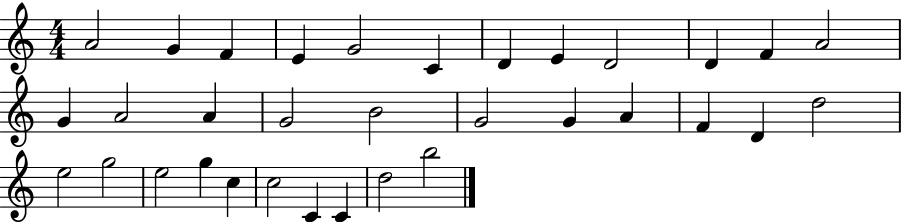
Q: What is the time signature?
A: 4/4